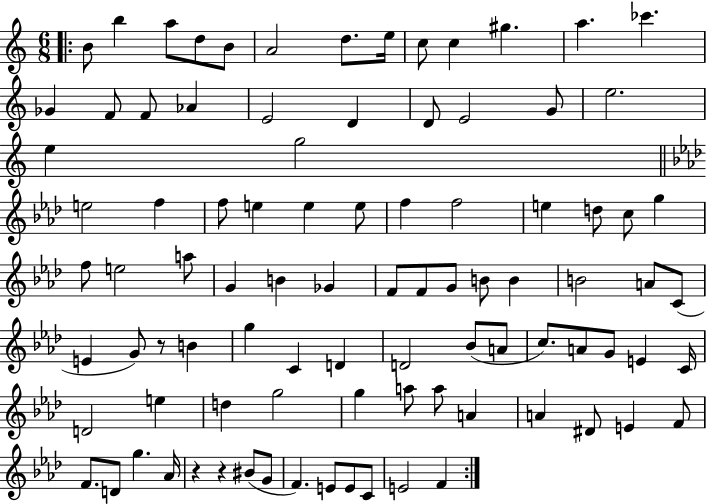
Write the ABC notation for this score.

X:1
T:
M:6/8
L:1/8
K:C
|: B b2 a d B | A4 d3/2 e/2 | c c2 ^g3 | a3 _c'3 |
_G2 F F _A2 | E4 D2 | D E4 G | e6 |
e2 g4 ||
K:Fm
=e4 f2 | f =e2 =e2 =e | f2 f4 | =e2 =d c g2 |
f =e4 =a | G2 =B2 _G2 | F F G =B =B2 | =B4 =A (C |
=E2 G) z =B2 | g2 C2 =D2 | =D4 (B =A | c3/2) =A G =E2 C/2 |
=D4 =e2 | =d2 g4 | g2 =a =a =A2 | =A2 ^D =E2 F |
F3/2 =D g3 A/2 | z2 z2 (^B G | F3) =E =E C | =E4 F2 :|